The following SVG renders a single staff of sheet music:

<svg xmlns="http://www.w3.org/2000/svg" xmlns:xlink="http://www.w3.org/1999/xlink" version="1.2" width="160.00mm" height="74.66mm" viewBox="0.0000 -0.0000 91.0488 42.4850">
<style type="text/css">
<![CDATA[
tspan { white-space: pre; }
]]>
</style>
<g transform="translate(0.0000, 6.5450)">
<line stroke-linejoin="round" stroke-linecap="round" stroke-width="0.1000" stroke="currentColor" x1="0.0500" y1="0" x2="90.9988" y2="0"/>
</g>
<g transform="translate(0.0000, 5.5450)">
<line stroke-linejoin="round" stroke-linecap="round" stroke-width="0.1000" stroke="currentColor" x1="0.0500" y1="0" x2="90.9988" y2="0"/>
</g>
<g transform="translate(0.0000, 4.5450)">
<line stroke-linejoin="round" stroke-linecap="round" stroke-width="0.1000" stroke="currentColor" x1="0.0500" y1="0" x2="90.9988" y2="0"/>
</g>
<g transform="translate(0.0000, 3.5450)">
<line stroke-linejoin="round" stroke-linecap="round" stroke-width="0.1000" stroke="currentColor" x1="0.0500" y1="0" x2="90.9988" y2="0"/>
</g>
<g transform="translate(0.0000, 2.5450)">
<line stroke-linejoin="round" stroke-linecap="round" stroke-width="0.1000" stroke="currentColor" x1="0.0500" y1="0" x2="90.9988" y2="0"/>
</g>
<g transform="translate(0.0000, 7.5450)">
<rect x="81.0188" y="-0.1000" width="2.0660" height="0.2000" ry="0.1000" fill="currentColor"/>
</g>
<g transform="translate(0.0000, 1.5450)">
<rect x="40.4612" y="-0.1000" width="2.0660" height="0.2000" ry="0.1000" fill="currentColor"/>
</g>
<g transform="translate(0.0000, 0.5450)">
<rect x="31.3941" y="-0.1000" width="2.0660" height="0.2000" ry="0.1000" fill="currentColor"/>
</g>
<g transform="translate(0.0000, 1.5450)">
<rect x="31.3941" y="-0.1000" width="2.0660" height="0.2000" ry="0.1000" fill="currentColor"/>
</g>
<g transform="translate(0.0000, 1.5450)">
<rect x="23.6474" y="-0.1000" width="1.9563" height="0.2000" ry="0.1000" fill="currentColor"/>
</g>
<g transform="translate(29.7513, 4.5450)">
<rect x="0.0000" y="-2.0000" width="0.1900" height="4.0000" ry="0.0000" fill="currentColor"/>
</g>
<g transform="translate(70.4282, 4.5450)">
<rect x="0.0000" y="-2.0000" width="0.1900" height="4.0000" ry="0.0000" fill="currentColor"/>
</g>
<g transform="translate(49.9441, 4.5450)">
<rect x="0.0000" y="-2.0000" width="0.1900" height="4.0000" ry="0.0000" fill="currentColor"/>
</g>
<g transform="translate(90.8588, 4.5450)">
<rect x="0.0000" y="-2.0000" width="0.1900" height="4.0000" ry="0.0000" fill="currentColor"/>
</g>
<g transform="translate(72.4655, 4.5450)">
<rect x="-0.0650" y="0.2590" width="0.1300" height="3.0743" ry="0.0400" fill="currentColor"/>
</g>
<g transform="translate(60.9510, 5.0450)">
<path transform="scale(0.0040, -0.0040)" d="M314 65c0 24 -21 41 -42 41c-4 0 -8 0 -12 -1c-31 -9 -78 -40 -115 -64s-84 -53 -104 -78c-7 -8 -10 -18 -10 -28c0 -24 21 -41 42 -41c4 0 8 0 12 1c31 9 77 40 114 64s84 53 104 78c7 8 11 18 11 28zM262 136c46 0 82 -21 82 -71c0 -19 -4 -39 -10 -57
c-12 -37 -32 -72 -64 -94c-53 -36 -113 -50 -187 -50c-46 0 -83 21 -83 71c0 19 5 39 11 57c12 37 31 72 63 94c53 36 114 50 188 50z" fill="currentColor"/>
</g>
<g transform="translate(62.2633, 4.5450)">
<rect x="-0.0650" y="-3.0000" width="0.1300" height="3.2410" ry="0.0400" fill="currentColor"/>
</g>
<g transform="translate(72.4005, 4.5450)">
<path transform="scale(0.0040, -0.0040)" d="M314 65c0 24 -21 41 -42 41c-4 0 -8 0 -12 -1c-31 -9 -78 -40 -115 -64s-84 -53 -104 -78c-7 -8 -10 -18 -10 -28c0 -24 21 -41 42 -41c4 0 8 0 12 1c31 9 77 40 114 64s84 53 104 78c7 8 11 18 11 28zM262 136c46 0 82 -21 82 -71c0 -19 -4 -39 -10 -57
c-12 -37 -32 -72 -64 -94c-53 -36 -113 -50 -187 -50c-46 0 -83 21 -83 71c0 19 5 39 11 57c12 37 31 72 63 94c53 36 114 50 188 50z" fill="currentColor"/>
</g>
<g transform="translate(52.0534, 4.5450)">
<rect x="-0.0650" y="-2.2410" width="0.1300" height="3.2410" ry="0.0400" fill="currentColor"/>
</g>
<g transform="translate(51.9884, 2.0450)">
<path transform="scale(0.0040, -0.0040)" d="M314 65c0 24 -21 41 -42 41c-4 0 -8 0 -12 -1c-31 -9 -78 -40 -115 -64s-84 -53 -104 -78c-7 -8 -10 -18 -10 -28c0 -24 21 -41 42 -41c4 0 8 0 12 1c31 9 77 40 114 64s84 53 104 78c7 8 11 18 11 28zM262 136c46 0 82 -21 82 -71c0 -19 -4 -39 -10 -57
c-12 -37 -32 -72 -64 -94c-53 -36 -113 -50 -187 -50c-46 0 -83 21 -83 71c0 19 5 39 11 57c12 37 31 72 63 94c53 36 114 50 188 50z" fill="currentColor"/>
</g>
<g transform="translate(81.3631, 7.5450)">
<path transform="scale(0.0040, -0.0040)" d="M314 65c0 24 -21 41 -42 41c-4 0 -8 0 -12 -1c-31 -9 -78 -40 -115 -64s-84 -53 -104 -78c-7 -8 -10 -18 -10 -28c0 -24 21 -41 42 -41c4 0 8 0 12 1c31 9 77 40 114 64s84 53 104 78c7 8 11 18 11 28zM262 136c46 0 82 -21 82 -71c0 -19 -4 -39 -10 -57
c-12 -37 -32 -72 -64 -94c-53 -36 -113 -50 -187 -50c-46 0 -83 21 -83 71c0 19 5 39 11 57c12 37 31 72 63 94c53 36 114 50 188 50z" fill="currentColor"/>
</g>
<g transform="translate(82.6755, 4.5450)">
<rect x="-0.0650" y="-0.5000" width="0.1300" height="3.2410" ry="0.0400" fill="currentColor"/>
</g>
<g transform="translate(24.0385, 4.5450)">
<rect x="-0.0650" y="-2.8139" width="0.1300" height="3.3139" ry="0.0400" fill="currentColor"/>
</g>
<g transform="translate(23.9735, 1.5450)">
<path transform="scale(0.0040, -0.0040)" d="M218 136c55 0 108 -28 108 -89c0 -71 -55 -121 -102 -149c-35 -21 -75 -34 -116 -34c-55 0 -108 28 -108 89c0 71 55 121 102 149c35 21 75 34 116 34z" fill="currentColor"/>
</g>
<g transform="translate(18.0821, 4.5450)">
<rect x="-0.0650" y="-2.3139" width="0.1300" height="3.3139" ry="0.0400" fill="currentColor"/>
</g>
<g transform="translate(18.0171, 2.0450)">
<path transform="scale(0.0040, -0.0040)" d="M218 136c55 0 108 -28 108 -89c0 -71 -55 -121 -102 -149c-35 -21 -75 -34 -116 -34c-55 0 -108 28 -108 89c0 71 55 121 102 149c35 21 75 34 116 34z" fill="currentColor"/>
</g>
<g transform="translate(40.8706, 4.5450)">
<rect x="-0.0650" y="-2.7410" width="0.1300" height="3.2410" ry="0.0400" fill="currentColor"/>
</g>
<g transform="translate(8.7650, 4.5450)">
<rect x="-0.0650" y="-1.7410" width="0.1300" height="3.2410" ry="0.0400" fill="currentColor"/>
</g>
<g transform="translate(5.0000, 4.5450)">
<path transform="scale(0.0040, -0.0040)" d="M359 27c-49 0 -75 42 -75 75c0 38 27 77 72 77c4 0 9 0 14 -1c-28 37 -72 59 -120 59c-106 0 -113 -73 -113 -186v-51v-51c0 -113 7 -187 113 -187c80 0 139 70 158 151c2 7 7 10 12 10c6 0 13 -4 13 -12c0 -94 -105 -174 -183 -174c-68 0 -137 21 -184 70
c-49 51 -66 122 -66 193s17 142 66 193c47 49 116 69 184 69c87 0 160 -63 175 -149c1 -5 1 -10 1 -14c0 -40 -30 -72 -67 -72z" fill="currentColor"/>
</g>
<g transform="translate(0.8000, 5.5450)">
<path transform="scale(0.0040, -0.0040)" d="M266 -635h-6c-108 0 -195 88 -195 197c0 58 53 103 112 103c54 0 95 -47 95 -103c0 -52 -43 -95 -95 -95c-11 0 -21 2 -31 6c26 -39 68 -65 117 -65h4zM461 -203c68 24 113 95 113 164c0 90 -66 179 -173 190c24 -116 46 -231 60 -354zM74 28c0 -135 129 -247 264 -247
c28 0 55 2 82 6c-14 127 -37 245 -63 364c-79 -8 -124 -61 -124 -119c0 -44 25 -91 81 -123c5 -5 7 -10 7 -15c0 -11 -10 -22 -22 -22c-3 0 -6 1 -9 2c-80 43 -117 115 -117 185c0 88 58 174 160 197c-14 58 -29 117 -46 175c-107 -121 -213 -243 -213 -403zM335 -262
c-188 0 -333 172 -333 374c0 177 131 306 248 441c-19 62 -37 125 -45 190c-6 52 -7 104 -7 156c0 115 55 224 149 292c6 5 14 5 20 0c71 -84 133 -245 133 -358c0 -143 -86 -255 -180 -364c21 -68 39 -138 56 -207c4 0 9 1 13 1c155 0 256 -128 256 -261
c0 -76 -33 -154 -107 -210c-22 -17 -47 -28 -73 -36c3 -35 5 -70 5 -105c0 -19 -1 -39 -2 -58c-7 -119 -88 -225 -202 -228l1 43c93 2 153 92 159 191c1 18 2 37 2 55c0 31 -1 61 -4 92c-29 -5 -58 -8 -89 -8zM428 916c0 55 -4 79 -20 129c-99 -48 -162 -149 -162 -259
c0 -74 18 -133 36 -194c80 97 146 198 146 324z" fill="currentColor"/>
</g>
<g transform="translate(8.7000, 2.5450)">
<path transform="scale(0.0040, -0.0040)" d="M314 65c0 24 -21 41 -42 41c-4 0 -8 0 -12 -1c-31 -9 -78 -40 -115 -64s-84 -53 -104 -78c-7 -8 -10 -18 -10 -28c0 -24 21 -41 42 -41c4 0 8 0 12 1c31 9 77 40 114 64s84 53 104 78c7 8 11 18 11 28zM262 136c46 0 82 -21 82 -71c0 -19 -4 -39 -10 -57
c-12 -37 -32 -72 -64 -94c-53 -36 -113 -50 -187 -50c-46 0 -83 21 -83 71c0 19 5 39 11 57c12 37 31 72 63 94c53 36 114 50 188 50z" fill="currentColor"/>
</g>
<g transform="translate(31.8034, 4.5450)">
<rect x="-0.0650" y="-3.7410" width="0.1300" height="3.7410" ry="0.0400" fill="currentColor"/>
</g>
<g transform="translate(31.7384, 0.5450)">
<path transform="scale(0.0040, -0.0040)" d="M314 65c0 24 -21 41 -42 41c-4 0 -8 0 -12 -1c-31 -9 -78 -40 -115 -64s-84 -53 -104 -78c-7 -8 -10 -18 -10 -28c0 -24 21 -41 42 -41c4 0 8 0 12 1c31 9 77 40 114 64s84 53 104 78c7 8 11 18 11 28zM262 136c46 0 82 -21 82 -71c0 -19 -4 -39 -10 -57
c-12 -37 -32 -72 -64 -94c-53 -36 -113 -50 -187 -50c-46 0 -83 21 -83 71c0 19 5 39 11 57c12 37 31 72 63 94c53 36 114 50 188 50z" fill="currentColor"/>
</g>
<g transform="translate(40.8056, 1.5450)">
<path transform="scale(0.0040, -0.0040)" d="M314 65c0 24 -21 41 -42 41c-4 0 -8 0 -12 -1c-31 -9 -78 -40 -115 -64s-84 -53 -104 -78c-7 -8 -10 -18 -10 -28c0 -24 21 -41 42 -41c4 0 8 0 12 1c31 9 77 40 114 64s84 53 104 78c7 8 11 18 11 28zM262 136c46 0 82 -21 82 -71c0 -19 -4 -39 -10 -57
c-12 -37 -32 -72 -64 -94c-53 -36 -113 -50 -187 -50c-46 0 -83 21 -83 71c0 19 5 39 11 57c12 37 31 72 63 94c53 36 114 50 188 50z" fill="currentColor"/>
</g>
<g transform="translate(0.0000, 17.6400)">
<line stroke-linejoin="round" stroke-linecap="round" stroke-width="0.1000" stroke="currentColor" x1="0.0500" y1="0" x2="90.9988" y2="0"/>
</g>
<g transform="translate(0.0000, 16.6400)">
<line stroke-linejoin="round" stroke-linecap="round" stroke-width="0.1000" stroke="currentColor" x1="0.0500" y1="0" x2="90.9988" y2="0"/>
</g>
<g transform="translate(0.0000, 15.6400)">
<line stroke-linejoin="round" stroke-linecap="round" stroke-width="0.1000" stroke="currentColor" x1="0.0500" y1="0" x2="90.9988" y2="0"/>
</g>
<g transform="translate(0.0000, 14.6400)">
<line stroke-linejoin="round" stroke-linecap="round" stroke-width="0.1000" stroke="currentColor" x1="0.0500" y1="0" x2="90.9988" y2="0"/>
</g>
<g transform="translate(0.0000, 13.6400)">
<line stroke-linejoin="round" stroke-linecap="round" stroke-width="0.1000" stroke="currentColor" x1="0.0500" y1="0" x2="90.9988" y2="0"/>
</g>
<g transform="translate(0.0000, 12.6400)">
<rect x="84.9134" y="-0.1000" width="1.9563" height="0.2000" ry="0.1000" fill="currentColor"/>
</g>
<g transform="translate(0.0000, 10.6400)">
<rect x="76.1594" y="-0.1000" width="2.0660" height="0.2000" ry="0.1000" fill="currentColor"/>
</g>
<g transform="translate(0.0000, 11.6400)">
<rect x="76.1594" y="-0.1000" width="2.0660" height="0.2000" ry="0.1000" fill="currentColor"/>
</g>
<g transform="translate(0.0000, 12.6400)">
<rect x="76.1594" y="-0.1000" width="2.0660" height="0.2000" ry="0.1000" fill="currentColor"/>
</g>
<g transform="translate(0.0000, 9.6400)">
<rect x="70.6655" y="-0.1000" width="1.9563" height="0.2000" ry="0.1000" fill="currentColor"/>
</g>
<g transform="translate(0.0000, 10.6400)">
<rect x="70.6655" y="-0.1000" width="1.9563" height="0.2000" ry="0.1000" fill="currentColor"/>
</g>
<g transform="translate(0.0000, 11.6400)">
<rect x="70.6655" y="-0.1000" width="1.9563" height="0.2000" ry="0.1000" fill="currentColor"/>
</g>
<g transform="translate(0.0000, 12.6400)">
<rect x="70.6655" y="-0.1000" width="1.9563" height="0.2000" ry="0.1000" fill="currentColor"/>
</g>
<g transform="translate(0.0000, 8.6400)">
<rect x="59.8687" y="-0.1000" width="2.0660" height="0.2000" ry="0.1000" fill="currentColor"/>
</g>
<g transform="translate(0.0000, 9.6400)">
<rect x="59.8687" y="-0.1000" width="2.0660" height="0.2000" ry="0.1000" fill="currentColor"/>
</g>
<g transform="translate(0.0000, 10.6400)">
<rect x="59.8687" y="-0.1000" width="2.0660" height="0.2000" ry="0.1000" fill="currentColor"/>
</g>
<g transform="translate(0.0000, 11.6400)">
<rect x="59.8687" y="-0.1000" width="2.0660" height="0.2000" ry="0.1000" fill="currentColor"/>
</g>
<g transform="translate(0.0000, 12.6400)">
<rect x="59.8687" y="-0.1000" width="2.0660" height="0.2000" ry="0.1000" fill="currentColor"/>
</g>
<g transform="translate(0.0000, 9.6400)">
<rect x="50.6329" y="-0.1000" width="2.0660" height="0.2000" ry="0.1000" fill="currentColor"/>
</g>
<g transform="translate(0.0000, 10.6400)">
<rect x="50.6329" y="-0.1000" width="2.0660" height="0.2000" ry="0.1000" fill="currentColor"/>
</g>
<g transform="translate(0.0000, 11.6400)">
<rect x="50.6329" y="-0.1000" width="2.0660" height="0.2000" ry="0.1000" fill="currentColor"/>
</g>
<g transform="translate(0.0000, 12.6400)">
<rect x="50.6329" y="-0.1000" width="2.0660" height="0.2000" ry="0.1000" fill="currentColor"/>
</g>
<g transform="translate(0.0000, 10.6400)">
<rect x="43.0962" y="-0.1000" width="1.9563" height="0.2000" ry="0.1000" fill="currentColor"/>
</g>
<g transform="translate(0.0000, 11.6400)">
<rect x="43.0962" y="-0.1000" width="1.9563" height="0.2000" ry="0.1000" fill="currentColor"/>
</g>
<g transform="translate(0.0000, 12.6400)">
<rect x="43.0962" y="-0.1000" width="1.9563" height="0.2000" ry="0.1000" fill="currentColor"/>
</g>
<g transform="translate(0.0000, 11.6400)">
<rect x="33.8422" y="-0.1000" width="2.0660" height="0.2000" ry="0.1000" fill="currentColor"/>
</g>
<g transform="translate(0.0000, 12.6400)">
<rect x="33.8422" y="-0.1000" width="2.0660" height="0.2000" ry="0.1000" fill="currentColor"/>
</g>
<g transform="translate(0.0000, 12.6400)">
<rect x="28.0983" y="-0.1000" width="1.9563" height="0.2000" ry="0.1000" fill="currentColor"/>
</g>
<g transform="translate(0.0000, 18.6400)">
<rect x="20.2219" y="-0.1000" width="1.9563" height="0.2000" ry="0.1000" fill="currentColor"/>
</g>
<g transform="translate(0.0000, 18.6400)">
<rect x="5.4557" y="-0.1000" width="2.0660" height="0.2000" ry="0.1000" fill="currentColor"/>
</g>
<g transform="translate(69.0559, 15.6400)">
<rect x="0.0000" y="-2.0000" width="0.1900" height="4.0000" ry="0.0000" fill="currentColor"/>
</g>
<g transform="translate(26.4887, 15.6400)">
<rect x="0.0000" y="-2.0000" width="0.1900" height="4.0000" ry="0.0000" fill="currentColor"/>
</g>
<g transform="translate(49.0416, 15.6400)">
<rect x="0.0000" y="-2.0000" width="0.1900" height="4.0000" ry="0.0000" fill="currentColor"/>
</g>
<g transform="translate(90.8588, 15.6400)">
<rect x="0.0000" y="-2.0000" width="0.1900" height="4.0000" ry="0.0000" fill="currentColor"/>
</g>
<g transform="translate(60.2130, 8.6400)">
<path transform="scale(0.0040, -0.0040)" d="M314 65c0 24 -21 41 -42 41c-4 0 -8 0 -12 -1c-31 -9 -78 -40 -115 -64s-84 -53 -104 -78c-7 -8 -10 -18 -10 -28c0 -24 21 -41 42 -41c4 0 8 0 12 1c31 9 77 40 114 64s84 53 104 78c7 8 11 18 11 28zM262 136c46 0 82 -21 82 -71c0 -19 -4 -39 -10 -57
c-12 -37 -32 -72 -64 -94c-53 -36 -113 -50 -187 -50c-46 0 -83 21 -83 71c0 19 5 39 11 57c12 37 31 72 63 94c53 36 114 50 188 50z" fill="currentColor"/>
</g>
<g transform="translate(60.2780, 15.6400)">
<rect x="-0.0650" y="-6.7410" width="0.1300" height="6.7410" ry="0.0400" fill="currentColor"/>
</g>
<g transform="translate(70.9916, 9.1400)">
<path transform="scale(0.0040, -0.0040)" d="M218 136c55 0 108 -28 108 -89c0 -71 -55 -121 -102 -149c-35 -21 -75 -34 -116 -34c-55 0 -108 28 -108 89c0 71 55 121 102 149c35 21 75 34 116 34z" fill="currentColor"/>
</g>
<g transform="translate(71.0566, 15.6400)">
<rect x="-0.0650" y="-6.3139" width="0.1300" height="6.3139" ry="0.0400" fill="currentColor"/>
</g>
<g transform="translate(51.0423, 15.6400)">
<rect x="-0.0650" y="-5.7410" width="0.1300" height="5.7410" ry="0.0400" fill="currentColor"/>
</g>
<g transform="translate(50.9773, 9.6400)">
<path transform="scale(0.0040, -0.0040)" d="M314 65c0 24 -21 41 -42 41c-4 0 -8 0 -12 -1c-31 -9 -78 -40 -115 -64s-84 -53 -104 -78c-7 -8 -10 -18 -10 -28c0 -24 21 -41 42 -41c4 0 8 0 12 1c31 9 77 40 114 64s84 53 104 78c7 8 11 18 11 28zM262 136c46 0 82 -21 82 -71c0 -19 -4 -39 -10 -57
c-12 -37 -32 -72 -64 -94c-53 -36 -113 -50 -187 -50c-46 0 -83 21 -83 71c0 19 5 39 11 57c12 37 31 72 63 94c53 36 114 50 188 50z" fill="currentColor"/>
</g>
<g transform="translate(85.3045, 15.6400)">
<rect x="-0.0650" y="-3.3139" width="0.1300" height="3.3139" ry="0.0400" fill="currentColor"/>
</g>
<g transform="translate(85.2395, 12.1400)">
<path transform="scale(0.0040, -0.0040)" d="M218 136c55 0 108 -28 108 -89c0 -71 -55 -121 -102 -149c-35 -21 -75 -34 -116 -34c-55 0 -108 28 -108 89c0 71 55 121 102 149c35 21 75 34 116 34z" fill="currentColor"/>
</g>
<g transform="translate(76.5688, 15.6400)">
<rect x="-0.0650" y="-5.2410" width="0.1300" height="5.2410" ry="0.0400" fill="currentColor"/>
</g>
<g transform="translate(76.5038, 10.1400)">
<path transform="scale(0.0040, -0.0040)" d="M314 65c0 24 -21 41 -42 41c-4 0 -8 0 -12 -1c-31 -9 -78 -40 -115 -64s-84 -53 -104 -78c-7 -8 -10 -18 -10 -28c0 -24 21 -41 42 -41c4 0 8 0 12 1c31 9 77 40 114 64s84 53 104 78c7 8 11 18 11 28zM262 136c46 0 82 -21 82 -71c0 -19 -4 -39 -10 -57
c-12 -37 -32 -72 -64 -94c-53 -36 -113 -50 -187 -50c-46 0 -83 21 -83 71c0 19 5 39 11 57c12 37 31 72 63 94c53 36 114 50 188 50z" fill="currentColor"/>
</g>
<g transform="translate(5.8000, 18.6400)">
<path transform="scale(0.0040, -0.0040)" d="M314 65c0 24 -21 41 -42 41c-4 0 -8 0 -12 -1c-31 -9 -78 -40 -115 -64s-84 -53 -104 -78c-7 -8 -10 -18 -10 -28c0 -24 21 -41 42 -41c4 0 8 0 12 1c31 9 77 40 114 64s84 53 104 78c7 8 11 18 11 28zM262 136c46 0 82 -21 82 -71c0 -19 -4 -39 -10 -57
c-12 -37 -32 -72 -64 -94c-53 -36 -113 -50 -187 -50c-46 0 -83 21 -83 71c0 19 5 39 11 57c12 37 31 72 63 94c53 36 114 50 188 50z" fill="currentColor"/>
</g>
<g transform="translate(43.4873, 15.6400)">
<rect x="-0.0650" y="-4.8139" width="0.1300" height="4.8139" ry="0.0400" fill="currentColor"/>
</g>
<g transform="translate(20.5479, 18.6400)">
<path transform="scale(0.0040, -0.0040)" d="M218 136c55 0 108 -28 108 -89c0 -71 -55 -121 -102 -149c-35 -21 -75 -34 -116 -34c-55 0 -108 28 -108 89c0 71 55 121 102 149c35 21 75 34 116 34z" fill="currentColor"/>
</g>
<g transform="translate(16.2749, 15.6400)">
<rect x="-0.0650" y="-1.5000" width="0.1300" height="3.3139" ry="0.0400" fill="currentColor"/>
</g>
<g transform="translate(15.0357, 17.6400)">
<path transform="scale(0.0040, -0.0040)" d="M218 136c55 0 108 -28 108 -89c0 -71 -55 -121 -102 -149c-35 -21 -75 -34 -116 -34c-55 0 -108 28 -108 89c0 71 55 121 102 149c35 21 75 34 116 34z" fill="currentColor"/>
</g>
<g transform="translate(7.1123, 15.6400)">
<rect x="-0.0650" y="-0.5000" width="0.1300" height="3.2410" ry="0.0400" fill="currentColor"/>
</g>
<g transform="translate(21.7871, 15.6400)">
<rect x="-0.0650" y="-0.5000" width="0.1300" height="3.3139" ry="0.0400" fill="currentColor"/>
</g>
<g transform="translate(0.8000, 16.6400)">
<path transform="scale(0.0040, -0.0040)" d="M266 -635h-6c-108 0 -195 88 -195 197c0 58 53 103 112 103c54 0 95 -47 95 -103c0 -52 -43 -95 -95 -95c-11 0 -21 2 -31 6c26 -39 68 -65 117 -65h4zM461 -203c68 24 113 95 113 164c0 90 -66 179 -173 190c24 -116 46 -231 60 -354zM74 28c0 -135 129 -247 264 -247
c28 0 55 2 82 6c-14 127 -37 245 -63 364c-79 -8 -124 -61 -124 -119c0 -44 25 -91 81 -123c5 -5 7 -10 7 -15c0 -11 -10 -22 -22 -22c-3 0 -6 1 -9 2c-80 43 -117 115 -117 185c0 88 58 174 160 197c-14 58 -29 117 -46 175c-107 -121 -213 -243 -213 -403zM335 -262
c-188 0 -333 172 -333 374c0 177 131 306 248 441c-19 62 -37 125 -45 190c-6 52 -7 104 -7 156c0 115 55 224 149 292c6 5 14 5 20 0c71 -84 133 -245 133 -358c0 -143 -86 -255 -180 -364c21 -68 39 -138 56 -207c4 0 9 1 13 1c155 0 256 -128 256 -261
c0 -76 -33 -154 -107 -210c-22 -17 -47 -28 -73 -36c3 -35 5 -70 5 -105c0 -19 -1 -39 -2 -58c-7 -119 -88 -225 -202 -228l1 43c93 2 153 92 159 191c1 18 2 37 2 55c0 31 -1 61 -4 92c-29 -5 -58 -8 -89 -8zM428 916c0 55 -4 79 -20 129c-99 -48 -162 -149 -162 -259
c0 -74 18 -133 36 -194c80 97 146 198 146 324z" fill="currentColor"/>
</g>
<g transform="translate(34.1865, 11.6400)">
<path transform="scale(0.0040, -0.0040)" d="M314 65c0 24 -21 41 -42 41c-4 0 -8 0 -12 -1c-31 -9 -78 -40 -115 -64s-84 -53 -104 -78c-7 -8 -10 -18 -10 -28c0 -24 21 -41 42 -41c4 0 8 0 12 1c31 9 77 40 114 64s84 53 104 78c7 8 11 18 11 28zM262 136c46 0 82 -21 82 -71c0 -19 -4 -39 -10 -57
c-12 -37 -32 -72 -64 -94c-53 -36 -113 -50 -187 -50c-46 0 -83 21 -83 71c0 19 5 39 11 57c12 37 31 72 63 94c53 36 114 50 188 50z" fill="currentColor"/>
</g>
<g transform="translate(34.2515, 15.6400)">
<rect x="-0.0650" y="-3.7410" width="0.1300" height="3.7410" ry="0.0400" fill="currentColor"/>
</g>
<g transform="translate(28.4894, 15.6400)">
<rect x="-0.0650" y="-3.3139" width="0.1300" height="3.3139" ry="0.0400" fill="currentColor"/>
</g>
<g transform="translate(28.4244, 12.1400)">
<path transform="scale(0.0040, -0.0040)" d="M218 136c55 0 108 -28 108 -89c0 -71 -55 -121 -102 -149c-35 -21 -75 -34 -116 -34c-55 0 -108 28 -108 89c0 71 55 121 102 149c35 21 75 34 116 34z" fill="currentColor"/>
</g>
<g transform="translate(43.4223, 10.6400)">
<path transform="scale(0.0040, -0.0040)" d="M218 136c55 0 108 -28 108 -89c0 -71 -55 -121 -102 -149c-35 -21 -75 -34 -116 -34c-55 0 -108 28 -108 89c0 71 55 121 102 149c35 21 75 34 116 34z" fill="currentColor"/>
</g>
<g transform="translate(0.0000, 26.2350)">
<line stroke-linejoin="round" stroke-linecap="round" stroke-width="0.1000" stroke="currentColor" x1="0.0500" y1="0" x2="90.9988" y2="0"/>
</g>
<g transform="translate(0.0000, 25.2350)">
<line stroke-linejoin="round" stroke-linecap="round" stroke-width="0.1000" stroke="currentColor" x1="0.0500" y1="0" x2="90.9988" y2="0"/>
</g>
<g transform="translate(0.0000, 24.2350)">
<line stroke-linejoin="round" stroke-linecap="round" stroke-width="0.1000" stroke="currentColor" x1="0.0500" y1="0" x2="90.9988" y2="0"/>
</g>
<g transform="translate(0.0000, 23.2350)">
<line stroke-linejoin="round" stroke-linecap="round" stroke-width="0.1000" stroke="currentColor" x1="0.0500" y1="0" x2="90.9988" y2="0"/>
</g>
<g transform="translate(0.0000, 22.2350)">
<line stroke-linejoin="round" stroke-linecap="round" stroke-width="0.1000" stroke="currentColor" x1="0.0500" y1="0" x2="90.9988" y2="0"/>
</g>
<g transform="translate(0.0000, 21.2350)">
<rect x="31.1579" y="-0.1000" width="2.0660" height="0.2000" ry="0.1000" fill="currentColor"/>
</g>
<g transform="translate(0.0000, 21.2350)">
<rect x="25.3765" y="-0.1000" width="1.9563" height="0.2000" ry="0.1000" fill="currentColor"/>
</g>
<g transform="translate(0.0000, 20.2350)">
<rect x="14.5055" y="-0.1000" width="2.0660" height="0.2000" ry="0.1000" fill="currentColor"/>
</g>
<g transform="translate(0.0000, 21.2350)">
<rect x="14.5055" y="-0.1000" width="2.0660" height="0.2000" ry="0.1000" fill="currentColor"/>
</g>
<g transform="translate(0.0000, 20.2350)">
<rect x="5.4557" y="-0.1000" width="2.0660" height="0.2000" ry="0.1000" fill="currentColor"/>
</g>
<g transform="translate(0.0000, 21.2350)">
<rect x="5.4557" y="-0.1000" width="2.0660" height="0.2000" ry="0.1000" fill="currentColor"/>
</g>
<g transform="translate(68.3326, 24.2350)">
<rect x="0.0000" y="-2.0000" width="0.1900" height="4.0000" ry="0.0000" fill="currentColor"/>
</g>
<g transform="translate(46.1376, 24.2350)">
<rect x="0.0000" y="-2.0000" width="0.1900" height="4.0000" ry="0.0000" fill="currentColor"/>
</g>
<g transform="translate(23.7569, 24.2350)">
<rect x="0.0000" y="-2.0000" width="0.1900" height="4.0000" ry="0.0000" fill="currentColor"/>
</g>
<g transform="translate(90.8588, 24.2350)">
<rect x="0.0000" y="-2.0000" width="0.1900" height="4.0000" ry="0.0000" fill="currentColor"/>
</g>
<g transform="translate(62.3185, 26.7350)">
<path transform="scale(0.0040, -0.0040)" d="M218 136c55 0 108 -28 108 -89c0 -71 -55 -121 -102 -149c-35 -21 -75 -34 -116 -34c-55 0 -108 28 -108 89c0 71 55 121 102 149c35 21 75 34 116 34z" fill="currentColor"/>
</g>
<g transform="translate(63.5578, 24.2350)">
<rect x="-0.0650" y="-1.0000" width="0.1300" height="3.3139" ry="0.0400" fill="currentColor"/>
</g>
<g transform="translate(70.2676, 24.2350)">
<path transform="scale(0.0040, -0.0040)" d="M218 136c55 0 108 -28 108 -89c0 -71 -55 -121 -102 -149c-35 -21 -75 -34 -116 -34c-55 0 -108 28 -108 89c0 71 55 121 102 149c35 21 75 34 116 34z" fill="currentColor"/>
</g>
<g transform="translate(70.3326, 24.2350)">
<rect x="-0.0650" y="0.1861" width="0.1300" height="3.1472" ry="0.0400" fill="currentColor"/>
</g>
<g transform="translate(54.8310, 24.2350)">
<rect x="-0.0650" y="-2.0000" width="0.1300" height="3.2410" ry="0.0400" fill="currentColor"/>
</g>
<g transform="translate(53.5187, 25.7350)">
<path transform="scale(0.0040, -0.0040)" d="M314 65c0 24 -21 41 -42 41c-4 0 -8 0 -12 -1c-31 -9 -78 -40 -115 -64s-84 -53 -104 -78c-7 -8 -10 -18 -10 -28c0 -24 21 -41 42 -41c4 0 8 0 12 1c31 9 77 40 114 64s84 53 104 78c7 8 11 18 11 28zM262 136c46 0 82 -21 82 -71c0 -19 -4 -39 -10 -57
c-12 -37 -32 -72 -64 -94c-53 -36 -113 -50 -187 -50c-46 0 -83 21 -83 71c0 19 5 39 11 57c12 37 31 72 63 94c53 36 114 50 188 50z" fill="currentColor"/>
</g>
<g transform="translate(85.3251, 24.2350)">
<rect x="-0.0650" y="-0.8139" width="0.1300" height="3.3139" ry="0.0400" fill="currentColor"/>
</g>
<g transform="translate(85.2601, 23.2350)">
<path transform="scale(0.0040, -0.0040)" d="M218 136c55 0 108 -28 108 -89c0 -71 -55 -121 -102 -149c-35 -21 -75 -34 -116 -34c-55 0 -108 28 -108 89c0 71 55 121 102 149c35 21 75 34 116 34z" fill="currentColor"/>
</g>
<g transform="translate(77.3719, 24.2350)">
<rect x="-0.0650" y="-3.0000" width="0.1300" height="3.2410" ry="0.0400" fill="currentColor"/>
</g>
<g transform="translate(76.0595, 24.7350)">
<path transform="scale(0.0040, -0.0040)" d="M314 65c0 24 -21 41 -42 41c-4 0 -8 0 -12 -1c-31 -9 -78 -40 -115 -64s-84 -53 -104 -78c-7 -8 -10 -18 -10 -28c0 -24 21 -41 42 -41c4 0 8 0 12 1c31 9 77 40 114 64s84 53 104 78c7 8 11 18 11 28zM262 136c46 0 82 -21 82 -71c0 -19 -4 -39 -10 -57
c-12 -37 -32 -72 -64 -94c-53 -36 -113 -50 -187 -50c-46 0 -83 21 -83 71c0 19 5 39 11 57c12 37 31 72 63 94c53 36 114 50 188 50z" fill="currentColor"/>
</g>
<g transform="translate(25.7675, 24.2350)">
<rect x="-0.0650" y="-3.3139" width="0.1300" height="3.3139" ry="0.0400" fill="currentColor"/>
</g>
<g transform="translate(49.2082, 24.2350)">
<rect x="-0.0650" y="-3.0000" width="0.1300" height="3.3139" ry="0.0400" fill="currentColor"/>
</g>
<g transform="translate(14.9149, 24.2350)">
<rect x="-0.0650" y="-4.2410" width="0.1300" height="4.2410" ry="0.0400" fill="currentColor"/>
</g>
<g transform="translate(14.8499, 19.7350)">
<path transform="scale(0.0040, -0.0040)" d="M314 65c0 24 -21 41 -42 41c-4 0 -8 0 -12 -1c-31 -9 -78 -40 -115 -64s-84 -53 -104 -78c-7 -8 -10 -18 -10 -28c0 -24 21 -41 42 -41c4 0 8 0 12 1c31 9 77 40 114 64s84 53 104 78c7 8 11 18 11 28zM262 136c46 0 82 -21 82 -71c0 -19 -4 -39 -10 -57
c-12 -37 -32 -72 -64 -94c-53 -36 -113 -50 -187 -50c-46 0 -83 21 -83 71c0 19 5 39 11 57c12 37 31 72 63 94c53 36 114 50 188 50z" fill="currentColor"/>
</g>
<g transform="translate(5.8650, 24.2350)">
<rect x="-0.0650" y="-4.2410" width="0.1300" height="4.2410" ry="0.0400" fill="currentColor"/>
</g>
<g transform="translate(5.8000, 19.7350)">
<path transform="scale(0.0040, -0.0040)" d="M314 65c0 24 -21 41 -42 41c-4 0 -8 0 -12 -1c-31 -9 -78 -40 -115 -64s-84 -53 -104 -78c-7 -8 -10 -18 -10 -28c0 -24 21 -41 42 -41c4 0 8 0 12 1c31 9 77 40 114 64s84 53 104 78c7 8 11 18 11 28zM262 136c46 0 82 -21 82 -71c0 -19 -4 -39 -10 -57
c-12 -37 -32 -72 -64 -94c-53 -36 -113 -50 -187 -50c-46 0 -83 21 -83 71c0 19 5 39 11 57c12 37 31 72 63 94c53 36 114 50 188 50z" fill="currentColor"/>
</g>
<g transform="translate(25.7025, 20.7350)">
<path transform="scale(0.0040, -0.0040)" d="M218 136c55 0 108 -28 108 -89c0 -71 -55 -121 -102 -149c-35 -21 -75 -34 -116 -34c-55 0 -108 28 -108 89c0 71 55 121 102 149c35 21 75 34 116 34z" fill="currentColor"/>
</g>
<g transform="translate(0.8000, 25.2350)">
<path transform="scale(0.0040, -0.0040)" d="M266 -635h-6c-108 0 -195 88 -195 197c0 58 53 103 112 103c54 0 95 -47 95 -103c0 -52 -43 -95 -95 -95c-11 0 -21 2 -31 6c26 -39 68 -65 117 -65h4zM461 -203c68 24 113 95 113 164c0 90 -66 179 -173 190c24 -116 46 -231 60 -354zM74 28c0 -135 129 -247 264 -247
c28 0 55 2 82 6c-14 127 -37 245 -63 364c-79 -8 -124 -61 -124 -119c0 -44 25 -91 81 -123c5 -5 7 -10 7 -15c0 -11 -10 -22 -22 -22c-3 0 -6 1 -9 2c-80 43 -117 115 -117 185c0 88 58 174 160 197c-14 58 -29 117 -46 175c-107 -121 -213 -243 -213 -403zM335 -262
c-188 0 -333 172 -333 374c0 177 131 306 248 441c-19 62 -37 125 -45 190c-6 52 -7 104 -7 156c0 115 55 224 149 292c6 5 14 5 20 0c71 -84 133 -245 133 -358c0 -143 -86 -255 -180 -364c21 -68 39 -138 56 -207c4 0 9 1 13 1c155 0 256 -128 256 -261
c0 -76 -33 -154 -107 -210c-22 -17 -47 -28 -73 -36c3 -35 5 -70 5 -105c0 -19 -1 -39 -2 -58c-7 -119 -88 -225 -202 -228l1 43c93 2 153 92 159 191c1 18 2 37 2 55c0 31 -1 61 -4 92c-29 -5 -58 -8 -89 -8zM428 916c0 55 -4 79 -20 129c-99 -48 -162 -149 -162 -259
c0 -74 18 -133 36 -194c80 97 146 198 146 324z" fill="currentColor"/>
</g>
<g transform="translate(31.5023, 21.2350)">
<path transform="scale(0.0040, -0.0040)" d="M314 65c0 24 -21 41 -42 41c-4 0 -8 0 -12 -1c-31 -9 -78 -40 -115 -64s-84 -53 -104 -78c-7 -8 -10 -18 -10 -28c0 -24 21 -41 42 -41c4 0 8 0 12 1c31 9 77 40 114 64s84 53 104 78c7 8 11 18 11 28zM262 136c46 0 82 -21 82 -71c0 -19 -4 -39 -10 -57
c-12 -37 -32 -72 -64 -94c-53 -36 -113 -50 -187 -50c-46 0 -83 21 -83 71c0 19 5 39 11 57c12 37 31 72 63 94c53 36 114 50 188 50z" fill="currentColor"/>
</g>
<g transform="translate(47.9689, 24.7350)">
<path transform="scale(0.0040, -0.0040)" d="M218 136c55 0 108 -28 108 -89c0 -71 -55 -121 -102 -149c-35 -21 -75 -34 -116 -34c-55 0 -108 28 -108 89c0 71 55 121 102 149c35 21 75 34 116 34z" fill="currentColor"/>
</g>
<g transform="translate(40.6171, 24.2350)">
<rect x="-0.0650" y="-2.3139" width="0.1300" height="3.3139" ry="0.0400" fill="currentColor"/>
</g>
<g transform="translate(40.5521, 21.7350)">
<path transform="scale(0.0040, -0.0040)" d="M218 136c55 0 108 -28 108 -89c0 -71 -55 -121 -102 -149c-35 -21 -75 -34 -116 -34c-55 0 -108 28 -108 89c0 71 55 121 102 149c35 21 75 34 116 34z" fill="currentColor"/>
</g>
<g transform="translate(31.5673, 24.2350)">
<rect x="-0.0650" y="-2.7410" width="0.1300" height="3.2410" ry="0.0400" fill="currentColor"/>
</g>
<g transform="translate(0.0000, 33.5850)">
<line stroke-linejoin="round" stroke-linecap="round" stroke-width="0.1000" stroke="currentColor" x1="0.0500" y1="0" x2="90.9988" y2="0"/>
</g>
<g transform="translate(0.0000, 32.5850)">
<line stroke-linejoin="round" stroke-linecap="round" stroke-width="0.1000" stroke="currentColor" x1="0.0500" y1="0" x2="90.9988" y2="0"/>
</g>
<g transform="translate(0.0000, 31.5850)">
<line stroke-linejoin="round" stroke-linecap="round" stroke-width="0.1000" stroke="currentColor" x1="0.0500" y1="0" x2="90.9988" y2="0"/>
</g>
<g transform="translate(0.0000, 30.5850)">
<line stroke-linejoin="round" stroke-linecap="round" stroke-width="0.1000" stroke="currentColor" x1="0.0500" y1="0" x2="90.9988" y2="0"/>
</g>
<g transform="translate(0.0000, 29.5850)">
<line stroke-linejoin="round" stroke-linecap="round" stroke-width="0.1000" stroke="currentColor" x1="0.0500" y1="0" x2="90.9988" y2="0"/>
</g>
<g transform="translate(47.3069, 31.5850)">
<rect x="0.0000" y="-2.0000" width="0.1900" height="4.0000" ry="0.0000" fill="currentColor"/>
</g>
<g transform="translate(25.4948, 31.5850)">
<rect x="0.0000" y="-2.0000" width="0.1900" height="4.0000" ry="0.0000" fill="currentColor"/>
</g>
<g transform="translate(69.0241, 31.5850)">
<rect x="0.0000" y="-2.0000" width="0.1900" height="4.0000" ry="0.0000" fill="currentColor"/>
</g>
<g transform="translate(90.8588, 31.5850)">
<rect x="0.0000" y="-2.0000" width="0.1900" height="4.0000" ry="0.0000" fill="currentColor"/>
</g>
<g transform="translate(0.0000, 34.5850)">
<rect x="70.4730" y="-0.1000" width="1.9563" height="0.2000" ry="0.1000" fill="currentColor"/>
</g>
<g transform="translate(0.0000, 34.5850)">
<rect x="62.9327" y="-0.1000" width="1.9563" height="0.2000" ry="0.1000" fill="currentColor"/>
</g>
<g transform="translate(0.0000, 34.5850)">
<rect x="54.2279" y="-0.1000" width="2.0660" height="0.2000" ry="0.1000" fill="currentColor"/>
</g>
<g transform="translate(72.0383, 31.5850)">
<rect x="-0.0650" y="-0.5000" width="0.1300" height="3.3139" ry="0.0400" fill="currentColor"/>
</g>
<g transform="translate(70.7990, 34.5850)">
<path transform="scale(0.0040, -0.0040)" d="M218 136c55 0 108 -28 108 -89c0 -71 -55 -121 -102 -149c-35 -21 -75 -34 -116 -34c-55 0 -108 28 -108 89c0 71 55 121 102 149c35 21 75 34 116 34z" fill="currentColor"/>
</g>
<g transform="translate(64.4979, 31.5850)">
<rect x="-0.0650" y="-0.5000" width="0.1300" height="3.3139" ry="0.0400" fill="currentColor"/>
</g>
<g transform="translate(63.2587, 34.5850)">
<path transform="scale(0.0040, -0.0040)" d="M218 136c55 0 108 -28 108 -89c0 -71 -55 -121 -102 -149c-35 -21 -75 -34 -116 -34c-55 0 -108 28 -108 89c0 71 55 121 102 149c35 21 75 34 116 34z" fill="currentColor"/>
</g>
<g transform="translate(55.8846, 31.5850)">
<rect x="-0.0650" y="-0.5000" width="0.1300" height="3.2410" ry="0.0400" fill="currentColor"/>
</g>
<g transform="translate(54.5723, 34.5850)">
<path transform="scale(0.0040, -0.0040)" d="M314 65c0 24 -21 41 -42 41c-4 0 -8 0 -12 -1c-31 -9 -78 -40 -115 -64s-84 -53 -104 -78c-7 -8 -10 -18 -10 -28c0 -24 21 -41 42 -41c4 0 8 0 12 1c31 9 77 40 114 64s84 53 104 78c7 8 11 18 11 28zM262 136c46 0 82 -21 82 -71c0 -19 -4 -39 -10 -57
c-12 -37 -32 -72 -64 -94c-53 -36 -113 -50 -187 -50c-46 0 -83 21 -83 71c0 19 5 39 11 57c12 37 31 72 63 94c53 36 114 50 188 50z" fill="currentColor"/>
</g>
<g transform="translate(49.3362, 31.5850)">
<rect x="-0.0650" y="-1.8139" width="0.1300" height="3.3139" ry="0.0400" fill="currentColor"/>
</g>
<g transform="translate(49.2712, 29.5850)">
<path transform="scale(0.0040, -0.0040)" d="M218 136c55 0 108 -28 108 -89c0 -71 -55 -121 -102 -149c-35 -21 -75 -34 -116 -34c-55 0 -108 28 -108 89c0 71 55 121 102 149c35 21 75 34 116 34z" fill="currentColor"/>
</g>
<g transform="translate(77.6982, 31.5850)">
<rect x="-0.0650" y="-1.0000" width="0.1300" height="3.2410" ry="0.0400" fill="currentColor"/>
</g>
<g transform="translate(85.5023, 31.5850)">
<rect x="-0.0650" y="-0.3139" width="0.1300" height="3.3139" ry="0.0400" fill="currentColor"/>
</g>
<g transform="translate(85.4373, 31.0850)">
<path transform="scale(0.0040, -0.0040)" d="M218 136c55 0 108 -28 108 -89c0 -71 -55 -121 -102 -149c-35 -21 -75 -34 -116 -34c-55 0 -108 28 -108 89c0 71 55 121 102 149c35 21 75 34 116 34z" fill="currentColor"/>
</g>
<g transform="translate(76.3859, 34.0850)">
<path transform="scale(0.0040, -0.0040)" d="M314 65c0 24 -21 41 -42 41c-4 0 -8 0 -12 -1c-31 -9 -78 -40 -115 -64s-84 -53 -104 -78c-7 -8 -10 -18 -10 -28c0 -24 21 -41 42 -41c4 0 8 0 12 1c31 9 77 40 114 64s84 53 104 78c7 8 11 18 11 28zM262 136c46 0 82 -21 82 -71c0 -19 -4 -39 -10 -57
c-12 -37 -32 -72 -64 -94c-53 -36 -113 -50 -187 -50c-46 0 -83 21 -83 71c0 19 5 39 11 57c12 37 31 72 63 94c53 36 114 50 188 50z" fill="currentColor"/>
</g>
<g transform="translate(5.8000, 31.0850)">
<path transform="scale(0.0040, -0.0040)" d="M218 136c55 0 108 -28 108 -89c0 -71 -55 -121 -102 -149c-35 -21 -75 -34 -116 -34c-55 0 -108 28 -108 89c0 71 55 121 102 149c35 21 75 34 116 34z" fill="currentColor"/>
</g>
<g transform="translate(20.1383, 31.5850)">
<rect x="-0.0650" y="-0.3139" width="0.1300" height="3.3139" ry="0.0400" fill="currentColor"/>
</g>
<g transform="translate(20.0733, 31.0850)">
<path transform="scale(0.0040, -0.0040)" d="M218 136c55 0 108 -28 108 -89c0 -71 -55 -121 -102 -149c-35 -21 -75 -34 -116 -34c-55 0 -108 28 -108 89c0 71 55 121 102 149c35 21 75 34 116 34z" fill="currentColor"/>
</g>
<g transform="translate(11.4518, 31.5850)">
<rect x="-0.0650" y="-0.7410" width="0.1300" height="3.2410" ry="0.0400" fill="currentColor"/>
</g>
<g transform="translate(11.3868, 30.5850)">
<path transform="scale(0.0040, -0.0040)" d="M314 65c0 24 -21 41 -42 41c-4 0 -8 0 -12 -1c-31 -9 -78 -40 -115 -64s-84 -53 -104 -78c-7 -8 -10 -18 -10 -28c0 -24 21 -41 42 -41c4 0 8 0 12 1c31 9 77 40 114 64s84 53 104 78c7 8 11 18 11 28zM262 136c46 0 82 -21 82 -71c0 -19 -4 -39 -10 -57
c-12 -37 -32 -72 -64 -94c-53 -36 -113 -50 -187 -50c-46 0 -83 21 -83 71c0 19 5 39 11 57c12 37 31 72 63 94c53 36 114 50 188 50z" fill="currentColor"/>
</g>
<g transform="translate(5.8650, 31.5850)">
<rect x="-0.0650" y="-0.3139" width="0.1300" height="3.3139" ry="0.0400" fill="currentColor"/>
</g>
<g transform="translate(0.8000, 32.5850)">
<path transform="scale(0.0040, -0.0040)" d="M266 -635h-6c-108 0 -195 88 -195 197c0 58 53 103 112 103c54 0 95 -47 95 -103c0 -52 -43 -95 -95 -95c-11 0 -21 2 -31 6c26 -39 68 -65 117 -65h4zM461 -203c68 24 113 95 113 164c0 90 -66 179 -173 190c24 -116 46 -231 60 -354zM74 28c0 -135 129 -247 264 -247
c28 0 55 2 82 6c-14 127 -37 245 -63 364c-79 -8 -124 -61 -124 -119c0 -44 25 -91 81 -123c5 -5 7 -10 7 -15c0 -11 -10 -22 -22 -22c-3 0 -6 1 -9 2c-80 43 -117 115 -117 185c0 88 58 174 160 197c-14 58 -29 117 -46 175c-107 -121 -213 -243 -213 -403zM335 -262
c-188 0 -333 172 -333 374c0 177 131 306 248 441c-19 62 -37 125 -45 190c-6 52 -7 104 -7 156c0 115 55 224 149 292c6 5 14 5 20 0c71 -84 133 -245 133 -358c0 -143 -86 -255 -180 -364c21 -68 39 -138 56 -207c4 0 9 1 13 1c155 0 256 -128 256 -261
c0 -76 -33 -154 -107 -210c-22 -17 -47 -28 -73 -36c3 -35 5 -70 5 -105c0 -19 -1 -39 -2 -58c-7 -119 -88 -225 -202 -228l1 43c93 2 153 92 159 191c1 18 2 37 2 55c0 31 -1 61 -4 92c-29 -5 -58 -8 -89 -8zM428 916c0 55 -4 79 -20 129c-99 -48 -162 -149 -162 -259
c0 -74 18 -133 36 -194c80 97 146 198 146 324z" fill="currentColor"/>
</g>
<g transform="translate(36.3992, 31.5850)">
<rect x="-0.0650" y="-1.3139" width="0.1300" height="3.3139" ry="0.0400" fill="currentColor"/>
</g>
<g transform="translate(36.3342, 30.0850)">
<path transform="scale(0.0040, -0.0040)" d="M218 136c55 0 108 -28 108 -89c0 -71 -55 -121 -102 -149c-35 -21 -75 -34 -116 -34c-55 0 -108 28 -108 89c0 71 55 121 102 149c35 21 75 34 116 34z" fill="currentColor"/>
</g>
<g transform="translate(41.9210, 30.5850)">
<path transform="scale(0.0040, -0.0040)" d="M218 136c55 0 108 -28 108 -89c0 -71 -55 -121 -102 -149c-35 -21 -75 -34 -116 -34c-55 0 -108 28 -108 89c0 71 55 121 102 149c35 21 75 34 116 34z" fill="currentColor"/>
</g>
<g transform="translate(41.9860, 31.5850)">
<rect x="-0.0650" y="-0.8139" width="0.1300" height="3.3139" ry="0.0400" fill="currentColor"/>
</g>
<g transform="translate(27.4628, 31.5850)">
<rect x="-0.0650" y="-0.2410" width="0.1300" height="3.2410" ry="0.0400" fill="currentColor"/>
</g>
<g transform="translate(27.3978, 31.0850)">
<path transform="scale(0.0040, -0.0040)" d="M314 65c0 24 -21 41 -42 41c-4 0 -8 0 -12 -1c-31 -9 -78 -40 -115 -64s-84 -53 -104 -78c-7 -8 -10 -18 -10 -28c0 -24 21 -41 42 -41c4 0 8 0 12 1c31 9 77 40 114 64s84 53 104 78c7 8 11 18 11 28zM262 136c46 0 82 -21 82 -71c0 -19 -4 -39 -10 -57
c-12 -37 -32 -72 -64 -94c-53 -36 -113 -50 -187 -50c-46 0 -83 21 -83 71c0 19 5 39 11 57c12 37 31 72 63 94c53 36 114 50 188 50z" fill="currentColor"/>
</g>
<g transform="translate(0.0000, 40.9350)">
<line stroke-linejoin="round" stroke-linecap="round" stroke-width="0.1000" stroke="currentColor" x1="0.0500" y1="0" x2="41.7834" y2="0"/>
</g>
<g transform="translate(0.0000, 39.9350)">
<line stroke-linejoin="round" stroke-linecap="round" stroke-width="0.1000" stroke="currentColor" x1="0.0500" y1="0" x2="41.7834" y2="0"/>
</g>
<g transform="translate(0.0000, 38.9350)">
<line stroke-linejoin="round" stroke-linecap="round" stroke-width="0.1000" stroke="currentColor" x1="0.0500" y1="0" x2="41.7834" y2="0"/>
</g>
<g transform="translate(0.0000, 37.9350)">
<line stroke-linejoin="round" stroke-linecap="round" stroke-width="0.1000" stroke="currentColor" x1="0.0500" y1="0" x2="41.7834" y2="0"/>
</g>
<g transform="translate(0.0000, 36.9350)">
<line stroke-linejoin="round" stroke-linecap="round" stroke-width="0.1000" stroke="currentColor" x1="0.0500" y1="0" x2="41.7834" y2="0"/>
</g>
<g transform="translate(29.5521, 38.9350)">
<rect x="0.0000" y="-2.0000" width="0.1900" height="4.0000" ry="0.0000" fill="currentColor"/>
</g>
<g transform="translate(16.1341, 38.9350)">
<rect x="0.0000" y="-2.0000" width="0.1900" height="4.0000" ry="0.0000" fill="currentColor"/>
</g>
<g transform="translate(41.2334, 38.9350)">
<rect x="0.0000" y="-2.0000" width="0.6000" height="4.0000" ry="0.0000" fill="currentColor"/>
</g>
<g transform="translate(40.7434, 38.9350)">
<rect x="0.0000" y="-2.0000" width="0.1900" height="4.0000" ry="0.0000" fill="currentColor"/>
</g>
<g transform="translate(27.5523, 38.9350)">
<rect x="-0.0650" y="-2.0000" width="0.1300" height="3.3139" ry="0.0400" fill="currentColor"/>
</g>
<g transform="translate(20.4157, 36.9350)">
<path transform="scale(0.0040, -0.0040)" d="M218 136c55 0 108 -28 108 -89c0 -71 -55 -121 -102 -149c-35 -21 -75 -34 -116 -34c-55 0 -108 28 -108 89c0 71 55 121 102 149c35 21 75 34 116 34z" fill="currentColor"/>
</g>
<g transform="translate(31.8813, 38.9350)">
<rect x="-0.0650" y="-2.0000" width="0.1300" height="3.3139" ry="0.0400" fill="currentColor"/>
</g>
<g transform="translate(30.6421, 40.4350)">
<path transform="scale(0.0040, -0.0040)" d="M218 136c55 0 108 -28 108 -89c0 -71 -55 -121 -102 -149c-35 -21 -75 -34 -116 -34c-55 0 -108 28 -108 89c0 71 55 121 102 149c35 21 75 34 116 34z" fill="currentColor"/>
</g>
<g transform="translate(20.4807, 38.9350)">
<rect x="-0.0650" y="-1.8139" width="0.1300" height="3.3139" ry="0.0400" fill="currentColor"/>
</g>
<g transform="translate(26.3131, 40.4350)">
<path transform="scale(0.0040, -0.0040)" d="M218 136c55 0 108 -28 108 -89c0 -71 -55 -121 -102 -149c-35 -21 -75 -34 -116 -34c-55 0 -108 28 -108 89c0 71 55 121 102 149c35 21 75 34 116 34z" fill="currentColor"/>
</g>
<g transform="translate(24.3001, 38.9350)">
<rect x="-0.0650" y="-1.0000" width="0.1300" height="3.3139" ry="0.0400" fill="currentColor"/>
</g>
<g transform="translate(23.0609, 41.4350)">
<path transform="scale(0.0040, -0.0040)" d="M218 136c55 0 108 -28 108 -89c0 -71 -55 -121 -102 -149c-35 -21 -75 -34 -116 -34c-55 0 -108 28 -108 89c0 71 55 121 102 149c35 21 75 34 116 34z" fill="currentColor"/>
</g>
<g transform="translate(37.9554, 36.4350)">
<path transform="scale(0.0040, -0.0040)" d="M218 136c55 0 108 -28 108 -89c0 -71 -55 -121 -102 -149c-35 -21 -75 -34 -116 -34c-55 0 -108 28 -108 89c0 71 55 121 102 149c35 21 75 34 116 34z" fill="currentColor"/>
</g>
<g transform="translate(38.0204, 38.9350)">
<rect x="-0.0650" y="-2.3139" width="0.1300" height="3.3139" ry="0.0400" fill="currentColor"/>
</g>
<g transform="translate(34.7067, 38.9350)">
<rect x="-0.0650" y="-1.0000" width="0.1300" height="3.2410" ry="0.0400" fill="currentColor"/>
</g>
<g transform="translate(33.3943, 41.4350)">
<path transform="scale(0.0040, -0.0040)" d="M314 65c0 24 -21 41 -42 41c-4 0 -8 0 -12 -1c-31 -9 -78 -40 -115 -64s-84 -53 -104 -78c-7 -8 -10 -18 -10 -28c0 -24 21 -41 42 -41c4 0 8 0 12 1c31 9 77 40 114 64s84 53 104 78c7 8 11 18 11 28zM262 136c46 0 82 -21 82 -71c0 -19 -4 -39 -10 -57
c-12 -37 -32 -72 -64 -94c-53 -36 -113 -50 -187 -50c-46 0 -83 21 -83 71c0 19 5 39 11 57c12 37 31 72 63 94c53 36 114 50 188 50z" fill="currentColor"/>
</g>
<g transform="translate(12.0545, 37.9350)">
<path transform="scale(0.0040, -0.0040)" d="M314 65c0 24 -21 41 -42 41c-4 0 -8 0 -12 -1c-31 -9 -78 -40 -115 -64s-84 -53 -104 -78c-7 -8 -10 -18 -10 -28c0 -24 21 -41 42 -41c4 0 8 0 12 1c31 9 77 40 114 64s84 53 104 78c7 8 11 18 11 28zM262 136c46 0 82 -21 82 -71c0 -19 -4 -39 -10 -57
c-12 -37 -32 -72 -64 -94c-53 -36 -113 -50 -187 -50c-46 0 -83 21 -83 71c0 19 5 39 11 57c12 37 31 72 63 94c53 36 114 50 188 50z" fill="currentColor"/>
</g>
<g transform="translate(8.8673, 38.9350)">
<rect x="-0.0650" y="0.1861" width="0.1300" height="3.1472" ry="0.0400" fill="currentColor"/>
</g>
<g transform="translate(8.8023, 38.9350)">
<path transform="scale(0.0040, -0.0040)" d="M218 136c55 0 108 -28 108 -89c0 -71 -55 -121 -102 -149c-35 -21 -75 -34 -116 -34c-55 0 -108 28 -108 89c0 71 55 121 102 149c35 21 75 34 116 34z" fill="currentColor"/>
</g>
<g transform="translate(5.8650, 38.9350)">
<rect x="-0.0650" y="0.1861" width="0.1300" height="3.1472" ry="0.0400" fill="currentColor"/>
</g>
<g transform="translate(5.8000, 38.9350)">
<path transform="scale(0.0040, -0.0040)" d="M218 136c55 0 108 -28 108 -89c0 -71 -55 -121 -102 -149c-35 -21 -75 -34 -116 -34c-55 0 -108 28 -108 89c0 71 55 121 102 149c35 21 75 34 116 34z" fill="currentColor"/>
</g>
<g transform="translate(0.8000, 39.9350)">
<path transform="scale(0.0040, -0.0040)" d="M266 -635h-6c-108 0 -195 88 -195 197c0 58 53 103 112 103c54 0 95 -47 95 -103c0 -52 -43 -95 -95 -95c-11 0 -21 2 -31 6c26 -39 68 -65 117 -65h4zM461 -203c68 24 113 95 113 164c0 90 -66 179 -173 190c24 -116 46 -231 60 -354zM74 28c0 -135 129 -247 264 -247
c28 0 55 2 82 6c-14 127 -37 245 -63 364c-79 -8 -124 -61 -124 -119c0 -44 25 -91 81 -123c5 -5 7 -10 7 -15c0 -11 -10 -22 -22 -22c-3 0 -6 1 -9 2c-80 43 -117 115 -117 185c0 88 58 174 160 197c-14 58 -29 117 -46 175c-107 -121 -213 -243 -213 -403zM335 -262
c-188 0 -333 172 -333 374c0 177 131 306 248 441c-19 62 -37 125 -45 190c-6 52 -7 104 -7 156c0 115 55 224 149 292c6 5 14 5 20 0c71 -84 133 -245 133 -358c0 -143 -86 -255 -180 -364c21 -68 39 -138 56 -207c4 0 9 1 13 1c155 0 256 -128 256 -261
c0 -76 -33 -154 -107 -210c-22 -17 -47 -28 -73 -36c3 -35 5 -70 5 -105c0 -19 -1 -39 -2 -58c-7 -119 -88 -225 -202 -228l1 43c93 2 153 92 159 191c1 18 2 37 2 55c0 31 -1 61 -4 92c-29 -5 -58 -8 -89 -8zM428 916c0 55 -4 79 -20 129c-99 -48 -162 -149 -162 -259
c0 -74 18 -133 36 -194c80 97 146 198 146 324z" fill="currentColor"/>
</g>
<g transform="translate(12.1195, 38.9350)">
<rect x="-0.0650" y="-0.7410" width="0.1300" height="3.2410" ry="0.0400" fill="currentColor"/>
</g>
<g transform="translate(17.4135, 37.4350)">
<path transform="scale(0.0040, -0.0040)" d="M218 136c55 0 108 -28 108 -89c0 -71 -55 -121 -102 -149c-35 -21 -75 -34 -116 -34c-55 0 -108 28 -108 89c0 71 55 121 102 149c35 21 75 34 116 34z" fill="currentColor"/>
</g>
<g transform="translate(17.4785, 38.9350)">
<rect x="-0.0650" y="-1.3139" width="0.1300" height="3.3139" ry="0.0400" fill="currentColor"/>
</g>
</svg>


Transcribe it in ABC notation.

X:1
T:
M:C
L:1/8
K:C
f4 g2 a2 | c'4 a4 | g4 A4 | B4 C4 |
C4 E2 C2 | b2 c'4 e'2 | g'4 b'4 | a'2 f'4 b2 |
d'4 d'4 | b2 a4 g2 | A2 F4 D2 | B2 A4 d2 |
c2 d4 c2 | c4 e2 d2 | f2 C4 C2 | C2 D4 c2 |
B2 B2 d4 | e2 f2 D2 F2 | F2 D4 g2 |]